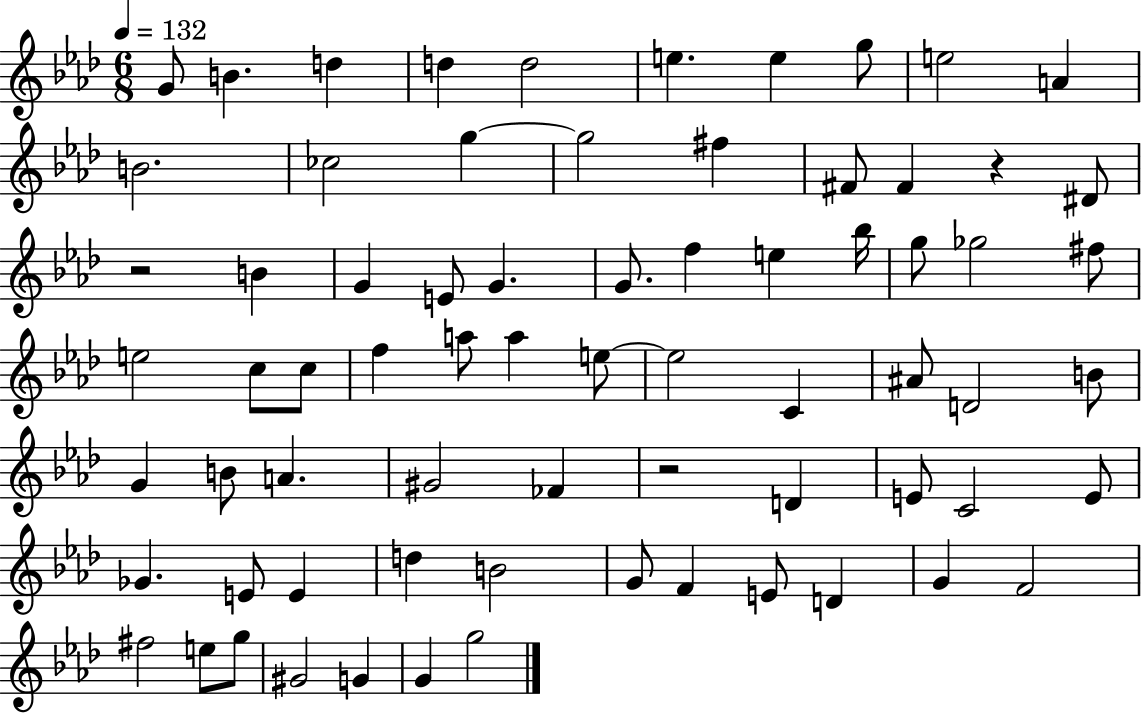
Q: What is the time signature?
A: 6/8